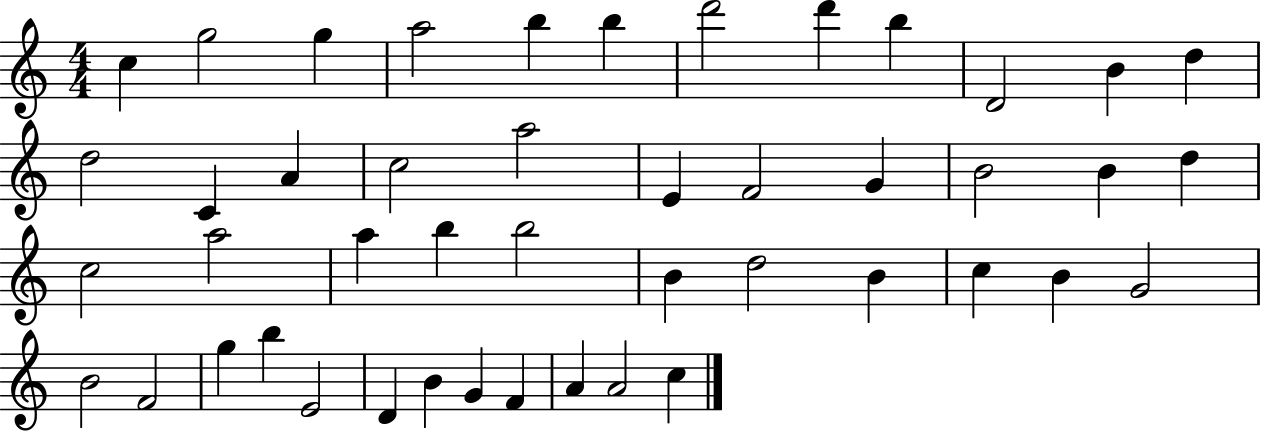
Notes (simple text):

C5/q G5/h G5/q A5/h B5/q B5/q D6/h D6/q B5/q D4/h B4/q D5/q D5/h C4/q A4/q C5/h A5/h E4/q F4/h G4/q B4/h B4/q D5/q C5/h A5/h A5/q B5/q B5/h B4/q D5/h B4/q C5/q B4/q G4/h B4/h F4/h G5/q B5/q E4/h D4/q B4/q G4/q F4/q A4/q A4/h C5/q